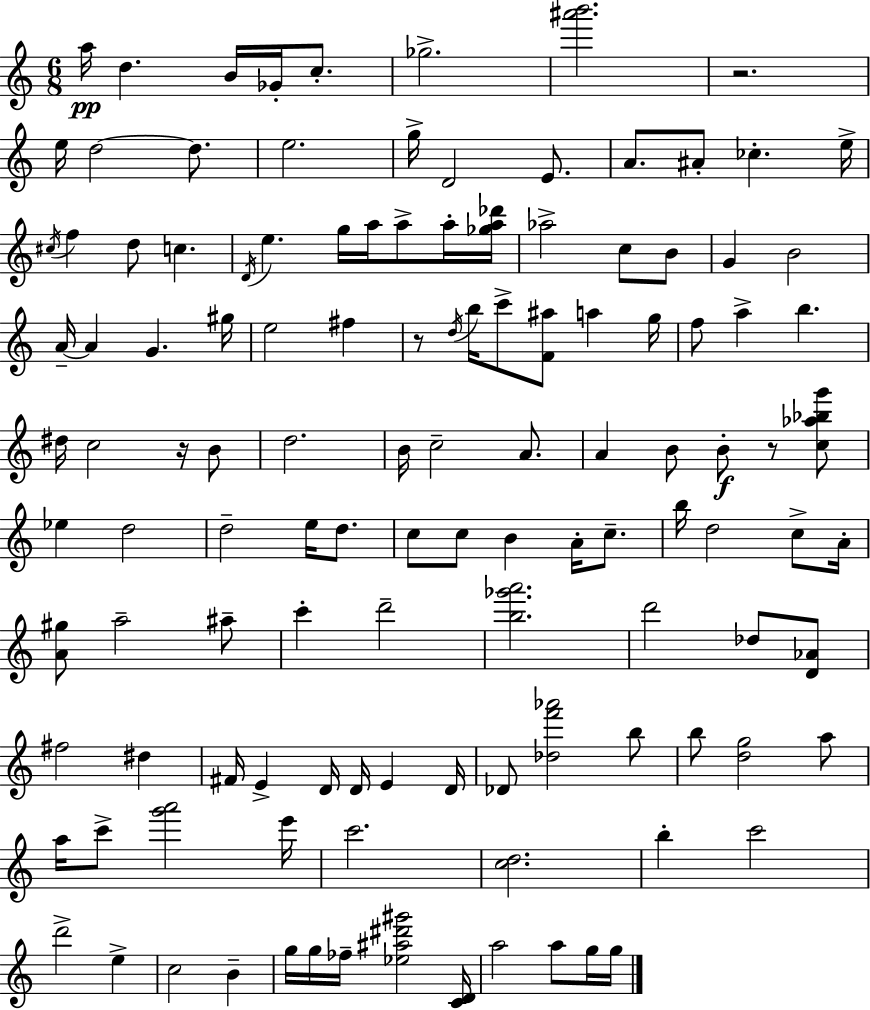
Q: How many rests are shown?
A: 4